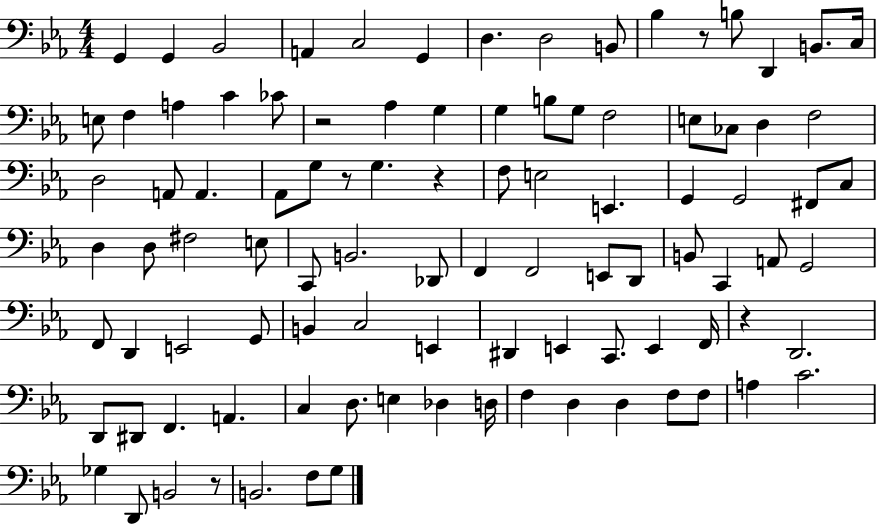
G2/q G2/q Bb2/h A2/q C3/h G2/q D3/q. D3/h B2/e Bb3/q R/e B3/e D2/q B2/e. C3/s E3/e F3/q A3/q C4/q Cb4/e R/h Ab3/q G3/q G3/q B3/e G3/e F3/h E3/e Cb3/e D3/q F3/h D3/h A2/e A2/q. Ab2/e G3/e R/e G3/q. R/q F3/e E3/h E2/q. G2/q G2/h F#2/e C3/e D3/q D3/e F#3/h E3/e C2/e B2/h. Db2/e F2/q F2/h E2/e D2/e B2/e C2/q A2/e G2/h F2/e D2/q E2/h G2/e B2/q C3/h E2/q D#2/q E2/q C2/e. E2/q F2/s R/q D2/h. D2/e D#2/e F2/q. A2/q. C3/q D3/e. E3/q Db3/q D3/s F3/q D3/q D3/q F3/e F3/e A3/q C4/h. Gb3/q D2/e B2/h R/e B2/h. F3/e G3/e